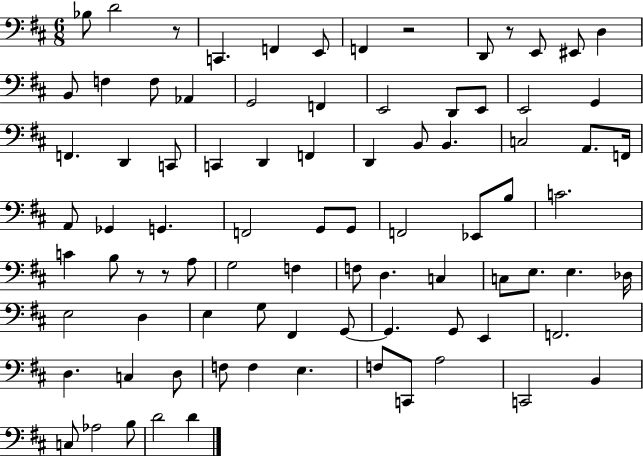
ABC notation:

X:1
T:
M:6/8
L:1/8
K:D clef=bass
_B, D4 z | =C,,3 =F,,2 E,, | =F,,2 z4 | D,, z E,, ^E,, D,2 |
B,, =F,2 =F, _A,,2 | G,,4 =F,,2 | E,,4 D,, E,, | E,,4 G,,2 |
=F,,3 D,,2 =C,, | =C,,2 D,,2 =F,,2 | D,,2 B,, B,,3 | =C,4 A,,3/2 =F,,/2 |
A,, _G,,2 =G,,3 | =F,,4 G,, G,, | =F,,4 _E,, B, | =C6 |
=C2 B, z z A, | G,4 =F,2 | =F, D,3 =C,2 | =C, E,3/2 E,3 _D,/2 |
E,4 D,2 | E,2 G, F,,2 G,,- | G,,3 G,, E,,2 | =F,,6 |
D,3 =C,2 D, | =F, =F,2 E,3 | =F, =C,, A,4 | =C,,4 B,,2 |
=C, _A,4 B, | D4 D2 |]